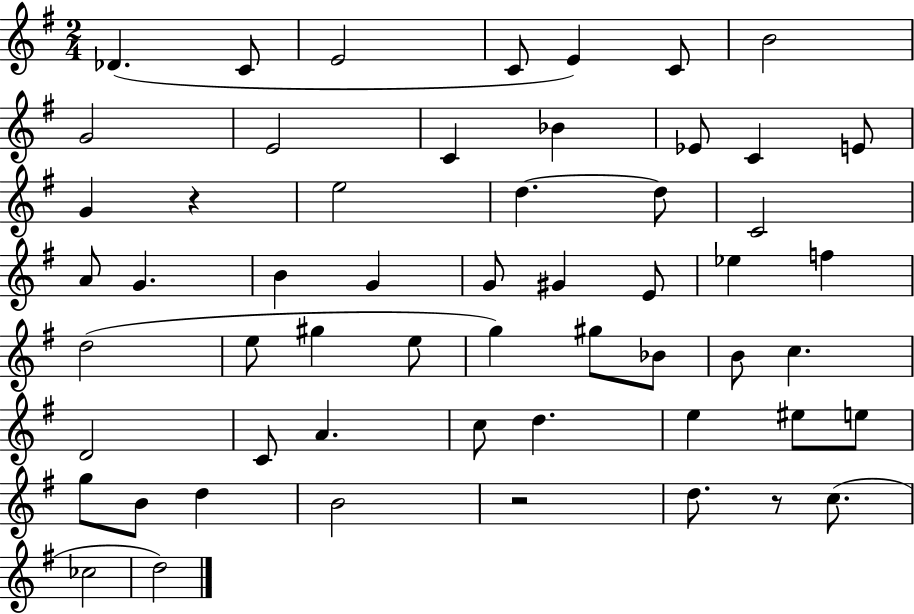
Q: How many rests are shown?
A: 3